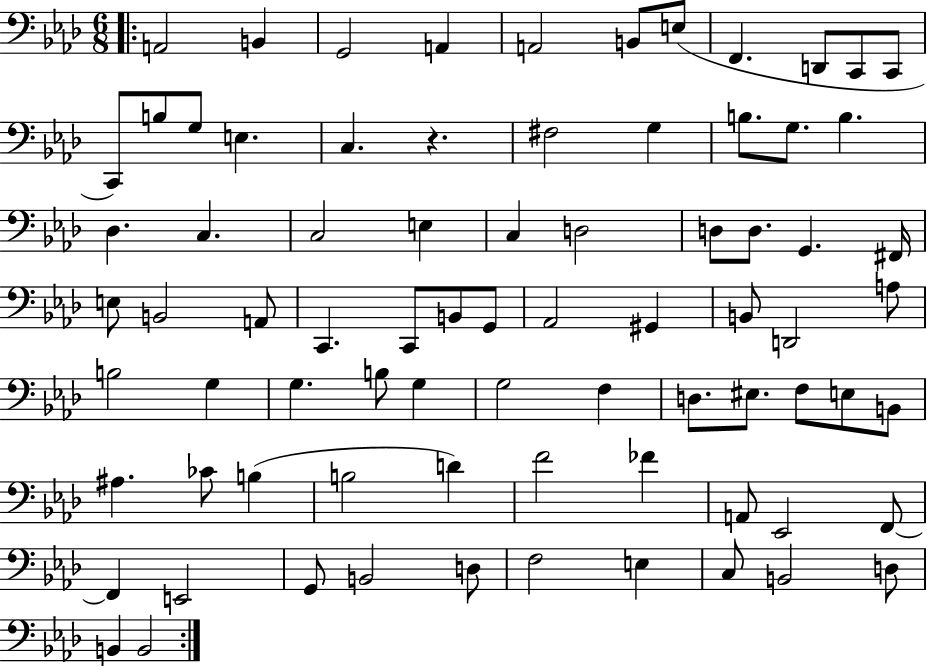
{
  \clef bass
  \numericTimeSignature
  \time 6/8
  \key aes \major
  \repeat volta 2 { \bar ".|:" a,2 b,4 | g,2 a,4 | a,2 b,8 e8( | f,4. d,8 c,8 c,8 | \break c,8) b8 g8 e4. | c4. r4. | fis2 g4 | b8. g8. b4. | \break des4. c4. | c2 e4 | c4 d2 | d8 d8. g,4. fis,16 | \break e8 b,2 a,8 | c,4. c,8 b,8 g,8 | aes,2 gis,4 | b,8 d,2 a8 | \break b2 g4 | g4. b8 g4 | g2 f4 | d8. eis8. f8 e8 b,8 | \break ais4. ces'8 b4( | b2 d'4) | f'2 fes'4 | a,8 ees,2 f,8~ | \break f,4 e,2 | g,8 b,2 d8 | f2 e4 | c8 b,2 d8 | \break b,4 b,2 | }
}